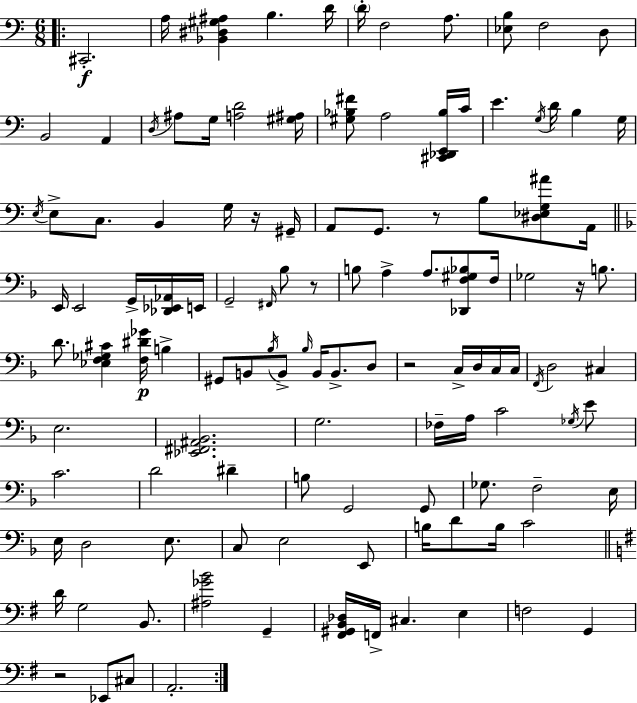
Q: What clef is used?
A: bass